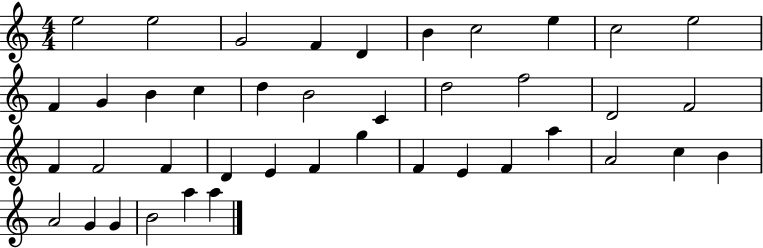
{
  \clef treble
  \numericTimeSignature
  \time 4/4
  \key c \major
  e''2 e''2 | g'2 f'4 d'4 | b'4 c''2 e''4 | c''2 e''2 | \break f'4 g'4 b'4 c''4 | d''4 b'2 c'4 | d''2 f''2 | d'2 f'2 | \break f'4 f'2 f'4 | d'4 e'4 f'4 g''4 | f'4 e'4 f'4 a''4 | a'2 c''4 b'4 | \break a'2 g'4 g'4 | b'2 a''4 a''4 | \bar "|."
}